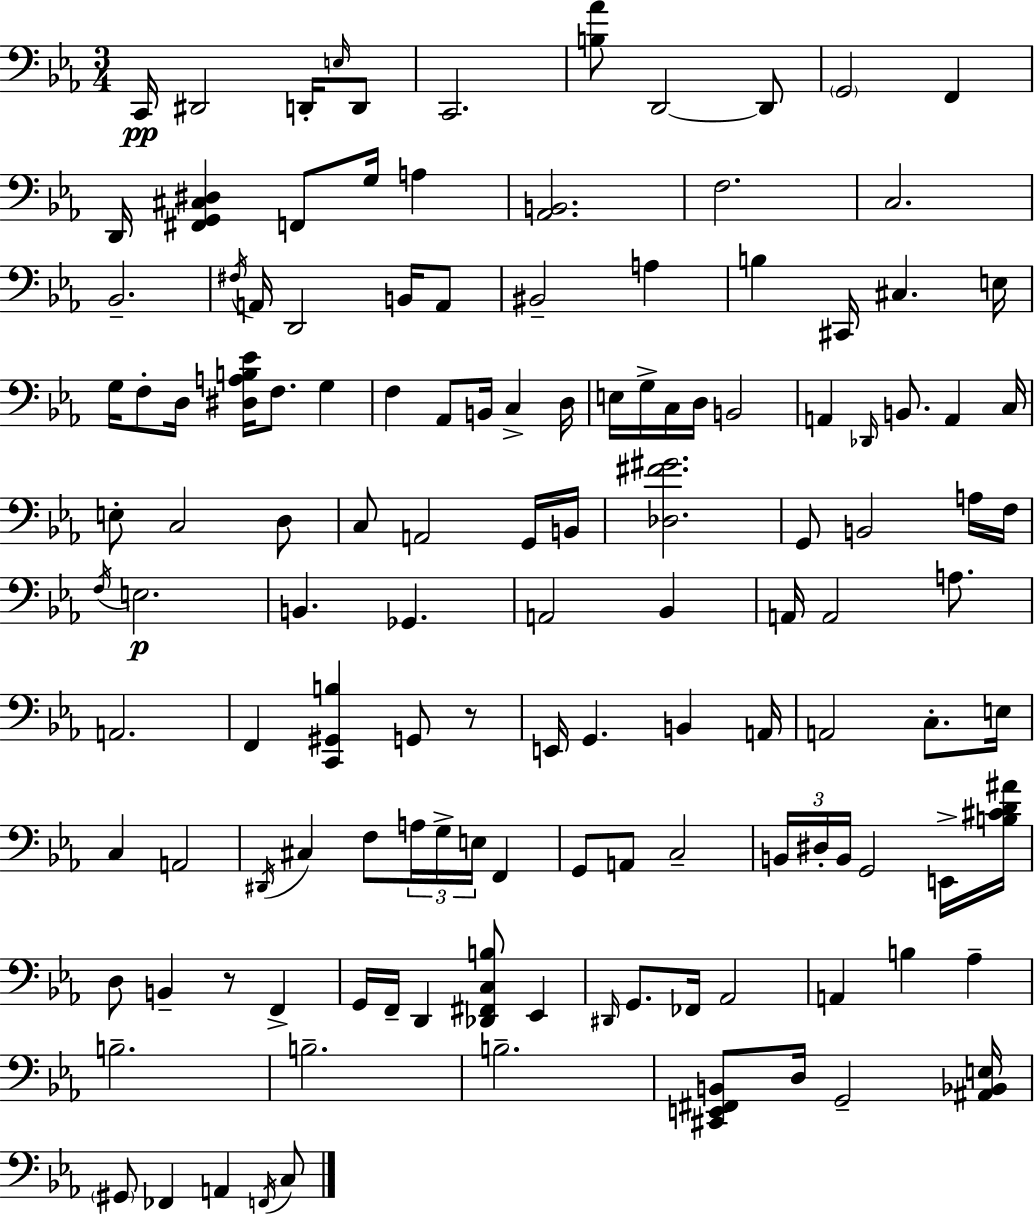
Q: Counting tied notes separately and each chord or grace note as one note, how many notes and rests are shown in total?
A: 131